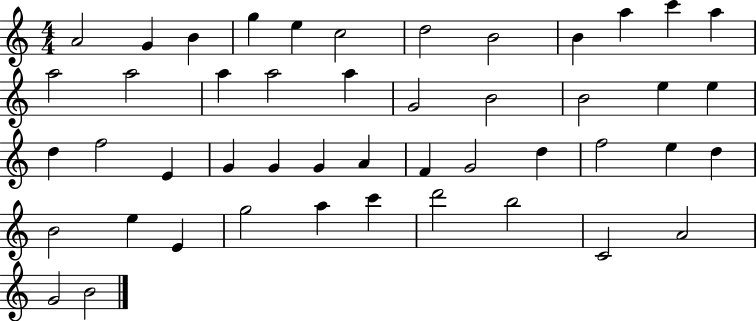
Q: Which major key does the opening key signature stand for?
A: C major